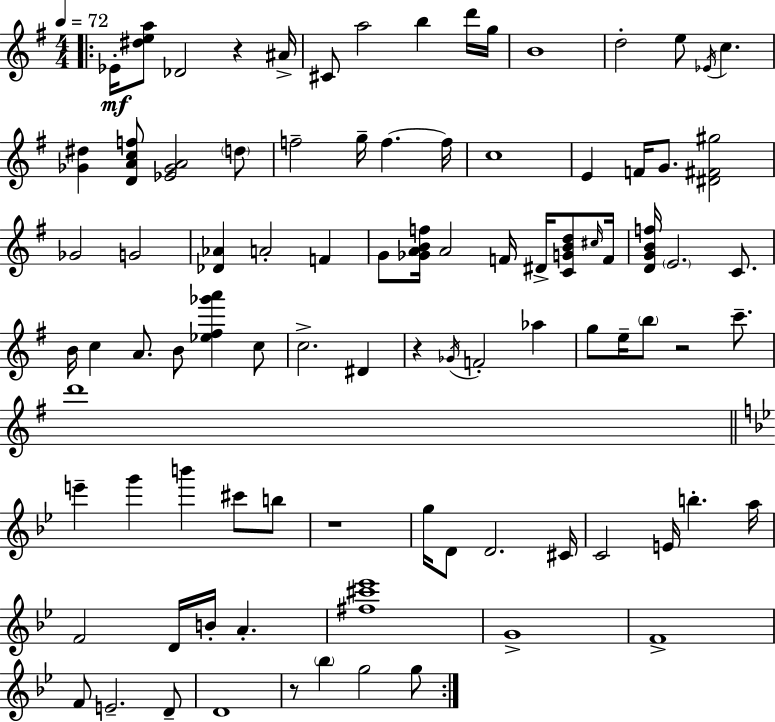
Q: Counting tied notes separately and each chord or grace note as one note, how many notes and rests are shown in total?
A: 91